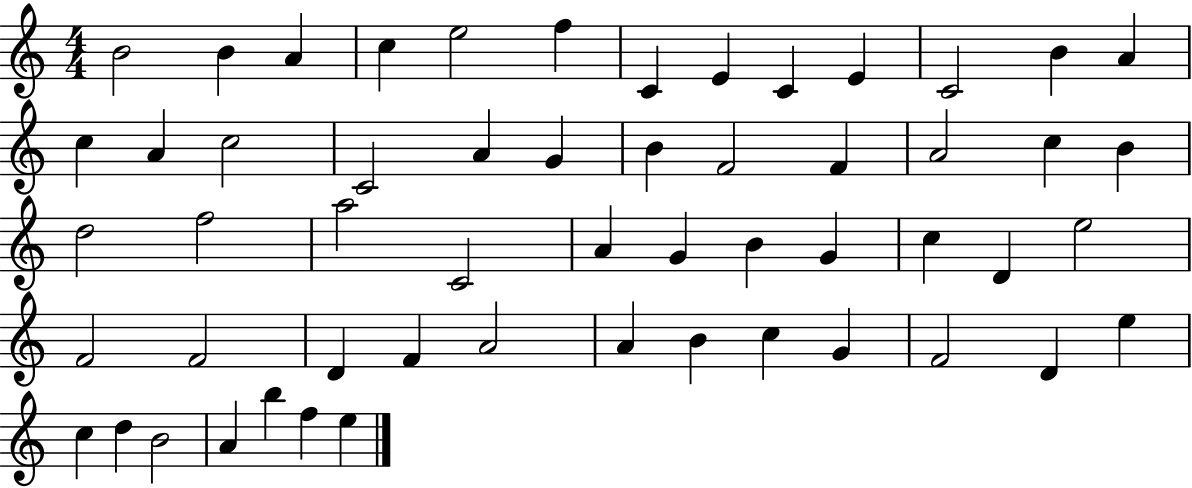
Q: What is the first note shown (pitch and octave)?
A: B4